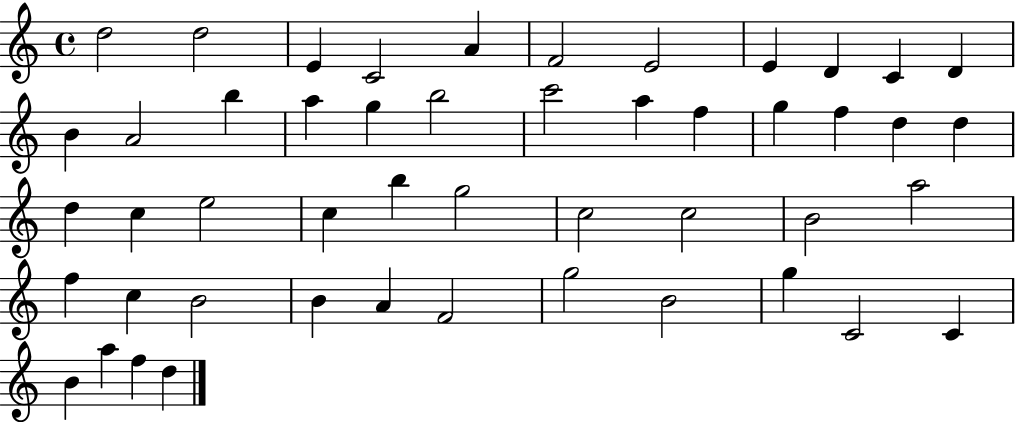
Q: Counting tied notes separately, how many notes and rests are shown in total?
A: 49